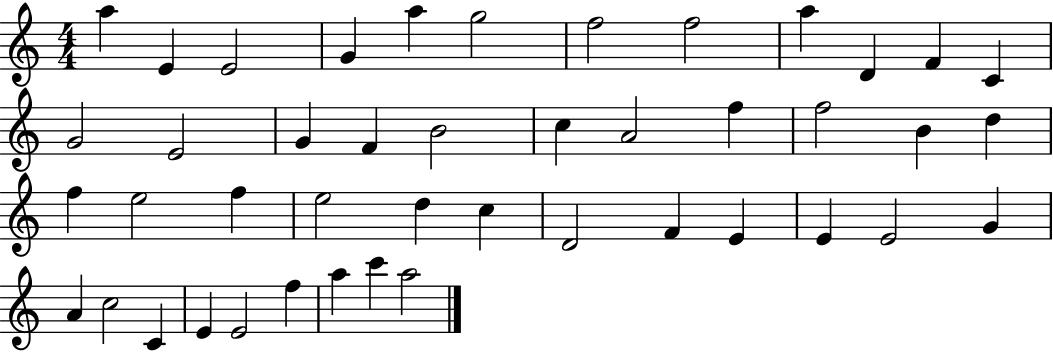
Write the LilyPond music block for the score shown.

{
  \clef treble
  \numericTimeSignature
  \time 4/4
  \key c \major
  a''4 e'4 e'2 | g'4 a''4 g''2 | f''2 f''2 | a''4 d'4 f'4 c'4 | \break g'2 e'2 | g'4 f'4 b'2 | c''4 a'2 f''4 | f''2 b'4 d''4 | \break f''4 e''2 f''4 | e''2 d''4 c''4 | d'2 f'4 e'4 | e'4 e'2 g'4 | \break a'4 c''2 c'4 | e'4 e'2 f''4 | a''4 c'''4 a''2 | \bar "|."
}